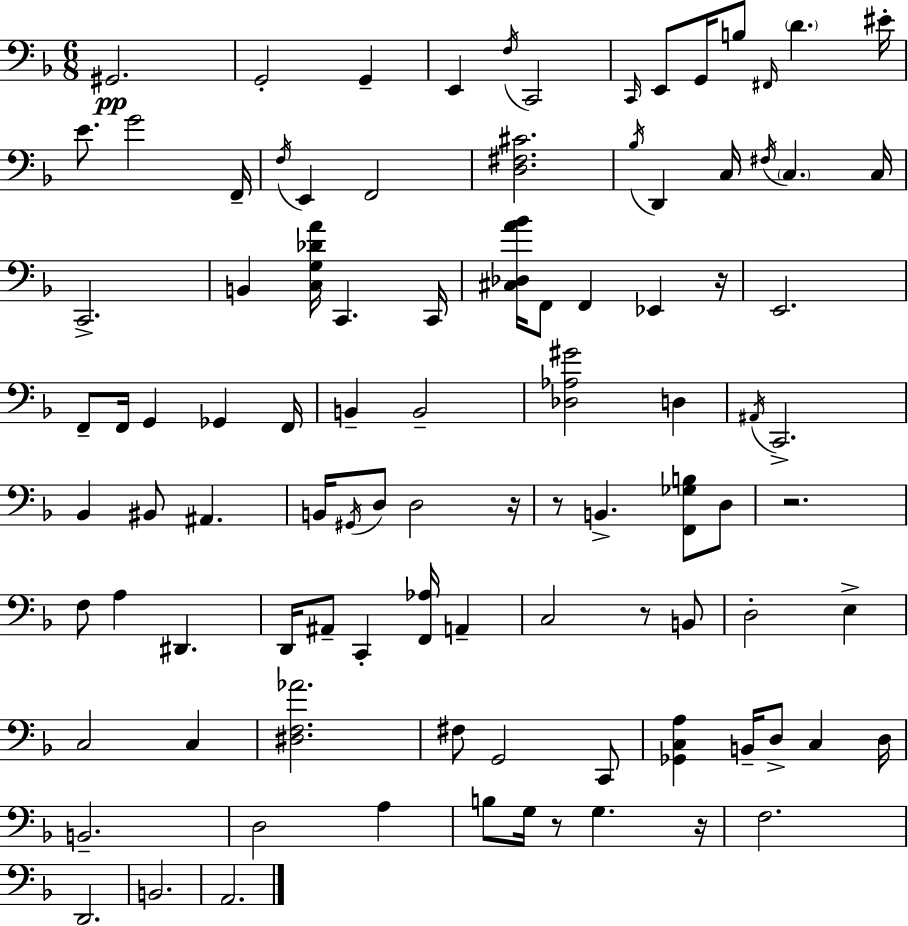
G#2/h. G2/h G2/q E2/q {F3/s} C2/h {C2/s} E2/e G2/s B3/e {F#2/s} D4/q. E#4/s E4/e. G4/h F2/s {F3/s} E2/q F2/h [D3,F#3,C#4]/h. {Bb3/s} D2/q C3/s {F#3/s} C3/q. C3/s C2/h. B2/q [C3,G3,Db4,A4]/s C2/q. C2/s [C#3,Db3,A4,Bb4]/s F2/e F2/q Eb2/q R/s E2/h. F2/e F2/s G2/q Gb2/q F2/s B2/q B2/h [Db3,Ab3,G#4]/h D3/q {A#2/s} C2/h. Bb2/q B#2/e A#2/q. B2/s {G#2/s} D3/e D3/h R/s R/e B2/q. [F2,Gb3,B3]/e D3/e R/h. F3/e A3/q D#2/q. D2/s A#2/e C2/q [F2,Ab3]/s A2/q C3/h R/e B2/e D3/h E3/q C3/h C3/q [D#3,F3,Ab4]/h. F#3/e G2/h C2/e [Gb2,C3,A3]/q B2/s D3/e C3/q D3/s B2/h. D3/h A3/q B3/e G3/s R/e G3/q. R/s F3/h. D2/h. B2/h. A2/h.